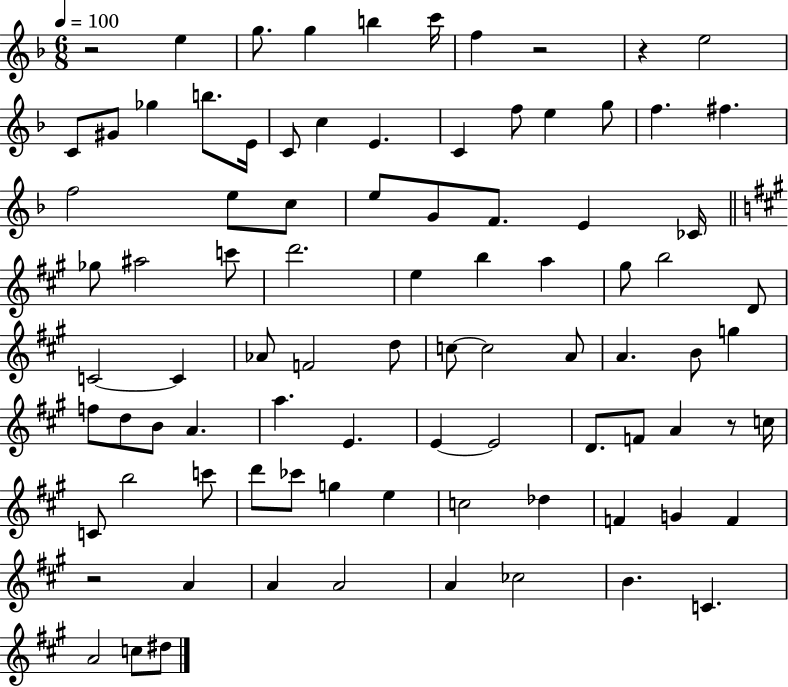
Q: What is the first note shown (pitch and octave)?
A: E5